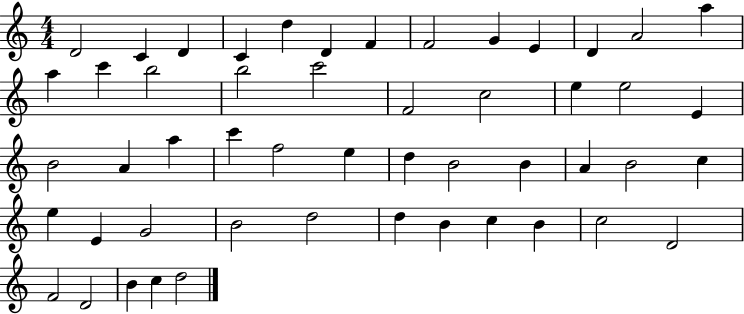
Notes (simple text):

D4/h C4/q D4/q C4/q D5/q D4/q F4/q F4/h G4/q E4/q D4/q A4/h A5/q A5/q C6/q B5/h B5/h C6/h F4/h C5/h E5/q E5/h E4/q B4/h A4/q A5/q C6/q F5/h E5/q D5/q B4/h B4/q A4/q B4/h C5/q E5/q E4/q G4/h B4/h D5/h D5/q B4/q C5/q B4/q C5/h D4/h F4/h D4/h B4/q C5/q D5/h